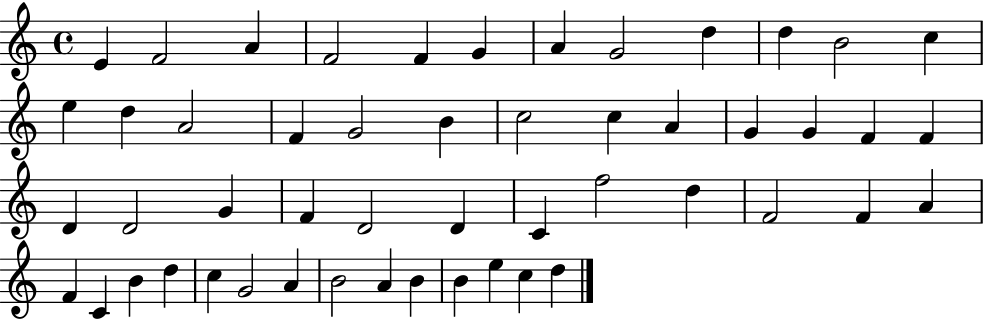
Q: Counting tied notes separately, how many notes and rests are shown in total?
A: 51